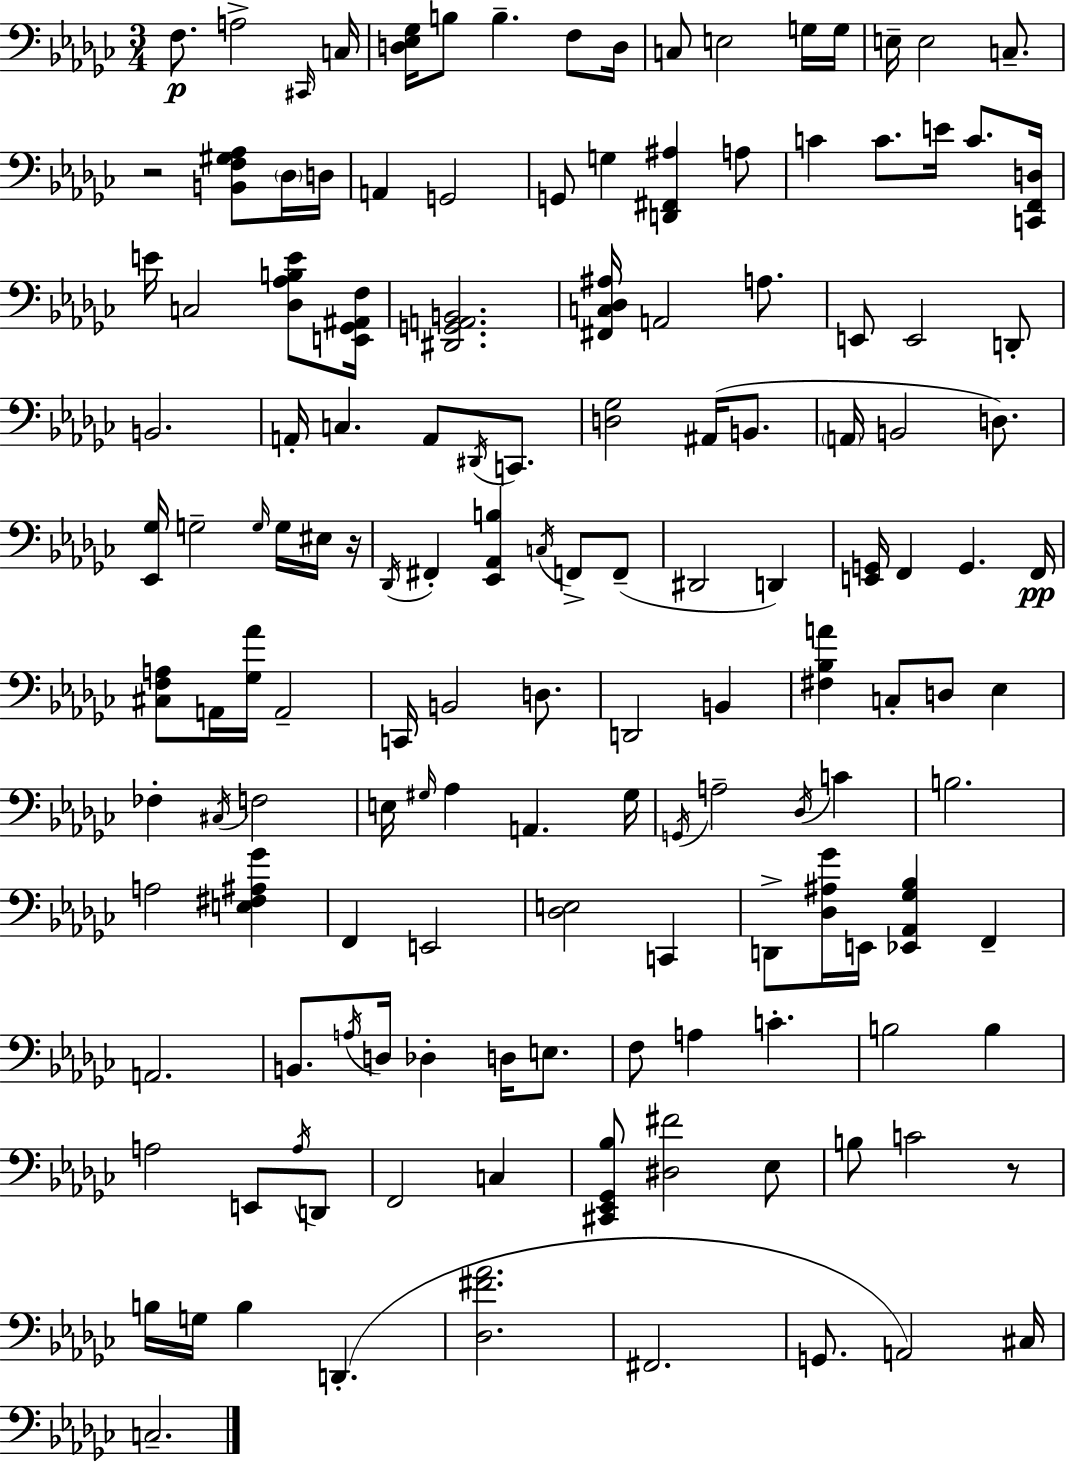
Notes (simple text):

F3/e. A3/h {C#2/s} C3/s [D3,Eb3,Gb3]/s B3/e B3/q. F3/e D3/s C3/e E3/h G3/s G3/s E3/s E3/h C3/e. R/h [B2,F3,G#3,Ab3]/e Db3/s D3/s A2/q G2/h G2/e G3/q [D2,F#2,A#3]/q A3/e C4/q C4/e. E4/s C4/e. [C2,F2,D3]/s E4/s C3/h [Db3,Ab3,B3,E4]/e [E2,Gb2,A#2,F3]/s [D#2,G2,A2,B2]/h. [F#2,C3,Db3,A#3]/s A2/h A3/e. E2/e E2/h D2/e B2/h. A2/s C3/q. A2/e {D#2/s} C2/e. [D3,Gb3]/h A#2/s B2/e. A2/s B2/h D3/e. [Eb2,Gb3]/s G3/h {G3/s} G3/s E#3/s R/s {Db2/s} F#2/q [Eb2,Ab2,B3]/q {C3/s} F2/e F2/e D#2/h D2/q [E2,G2]/s F2/q G2/q. F2/s [C#3,F3,A3]/e A2/s [Gb3,Ab4]/s A2/h C2/s B2/h D3/e. D2/h B2/q [F#3,Bb3,A4]/q C3/e D3/e Eb3/q Fb3/q {C#3/s} F3/h E3/s {G#3/s} Ab3/q A2/q. G#3/s {G2/s} A3/h {Db3/s} C4/q B3/h. A3/h [E3,F#3,A#3,Gb4]/q F2/q E2/h [Db3,E3]/h C2/q D2/e [Db3,A#3,Gb4]/s E2/s [Eb2,Ab2,Gb3,Bb3]/q F2/q A2/h. B2/e. {A3/s} D3/s Db3/q D3/s E3/e. F3/e A3/q C4/q. B3/h B3/q A3/h E2/e {A3/s} D2/e F2/h C3/q [C#2,Eb2,Gb2,Bb3]/e [D#3,F#4]/h Eb3/e B3/e C4/h R/e B3/s G3/s B3/q D2/q. [Db3,F#4,Ab4]/h. F#2/h. G2/e. A2/h C#3/s C3/h.